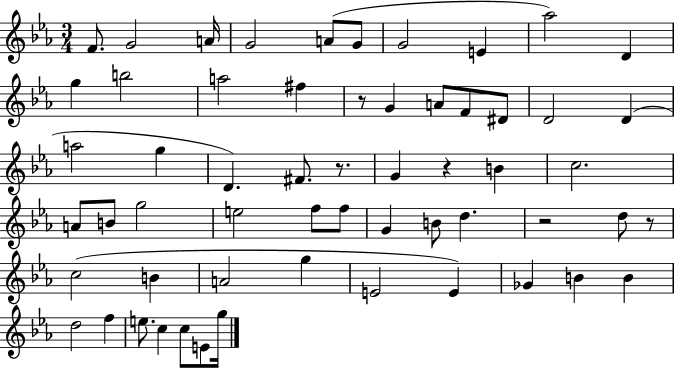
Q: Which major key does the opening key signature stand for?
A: Eb major